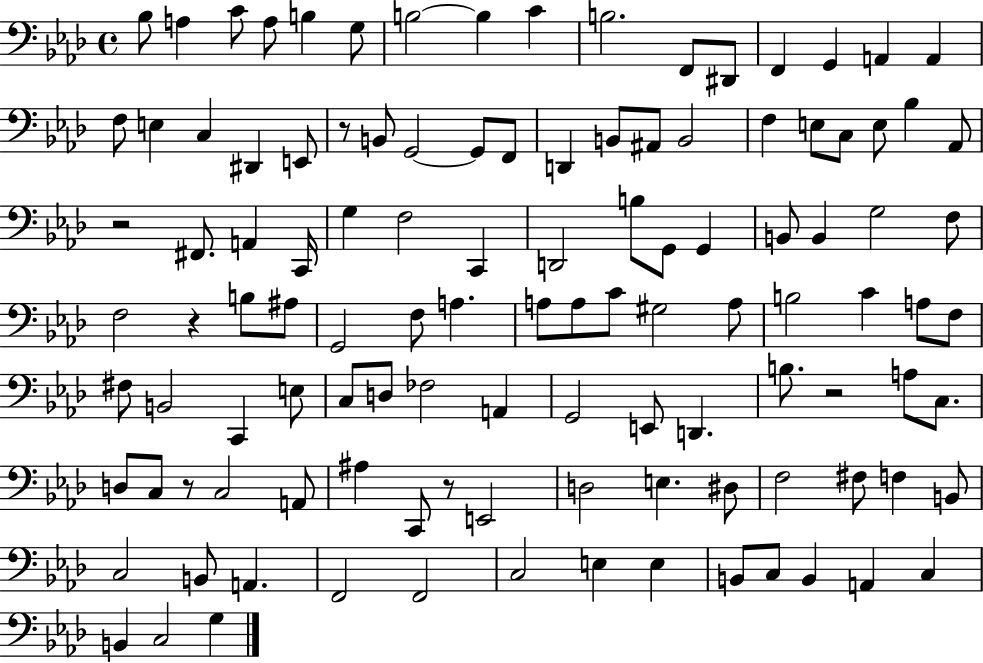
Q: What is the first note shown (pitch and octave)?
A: Bb3